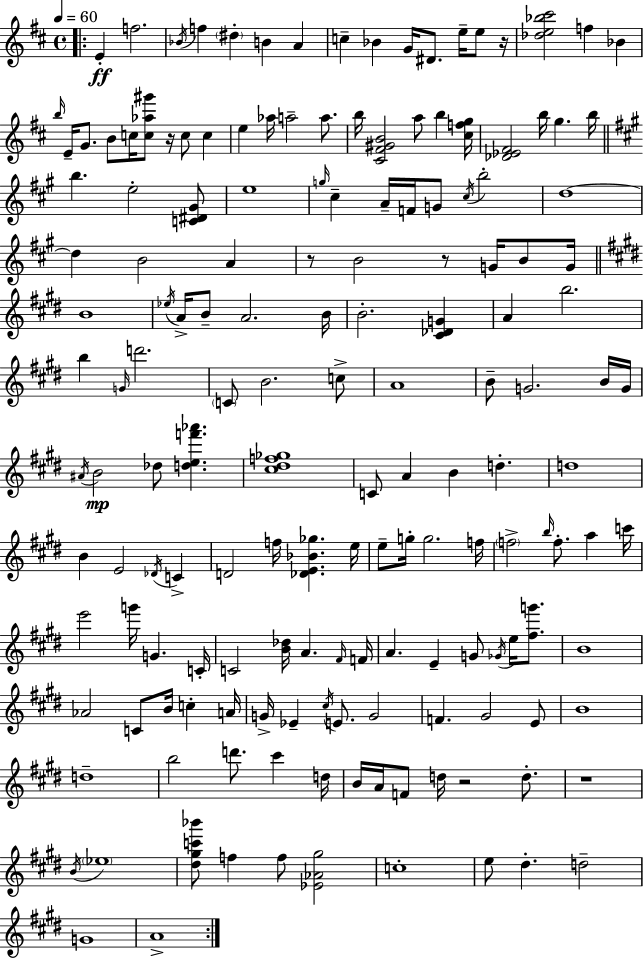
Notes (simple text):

E4/q F5/h. {Bb4/s} F5/q D#5/q B4/q A4/q C5/q Bb4/q G4/s D#4/e. E5/s E5/e R/s [Db5,E5,Bb5,C#6]/h F5/q Bb4/q {B5/s} E4/s G4/e. B4/e C5/s [C5,Ab5,G#6]/e R/s C5/e C5/q E5/q Ab5/s A5/h A5/e. B5/s [C#4,F#4,G#4,B4]/h A5/e B5/q [C#5,F5,G5]/s [Db4,Eb4,F#4]/h B5/s G5/q. B5/s B5/q. E5/h [C4,D#4,G#4]/e E5/w {G5/s} C#5/q A4/s F4/s G4/e {C#5/s} B5/h D5/w D5/q B4/h A4/q R/e B4/h R/e G4/s B4/e G4/s B4/w {Eb5/s} A4/s B4/e A4/h. B4/s B4/h. [C#4,Db4,G4]/q A4/q B5/h. B5/q {G4/s} D6/h. C4/e B4/h. C5/e A4/w B4/e G4/h. B4/s G4/s {A#4/s} B4/h Db5/e [D5,E5,F6,Ab6]/q. [C#5,D#5,F5,Gb5]/w C4/e A4/q B4/q D5/q. D5/w B4/q E4/h {Db4/s} C4/q D4/h F5/s [Db4,E4,Bb4,Gb5]/q. E5/s E5/e G5/s G5/h. F5/s F5/h {B5/s} F5/e. A5/q C6/s E6/h G6/s G4/q. C4/s C4/h [B4,Db5]/s A4/q. {F#4/s} F4/s A4/q. E4/q G4/e {Gb4/s} E5/s [F#5,G6]/e. B4/w Ab4/h C4/e B4/s C5/q A4/s G4/s Eb4/q {C#5/s} E4/e. G4/h F4/q. G#4/h E4/e B4/w D5/w B5/h D6/e. C#6/q D5/s B4/s A4/s F4/e D5/s R/h D5/e. R/w {B4/s} Eb5/w [D#5,G#5,C6,Bb6]/e F5/q F5/e [Eb4,Ab4,G#5]/h C5/w E5/e D#5/q. D5/h G4/w A4/w